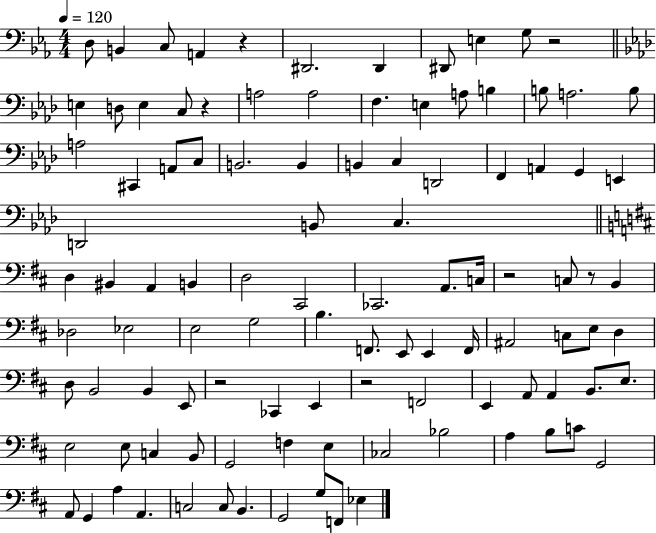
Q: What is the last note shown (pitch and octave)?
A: Eb3